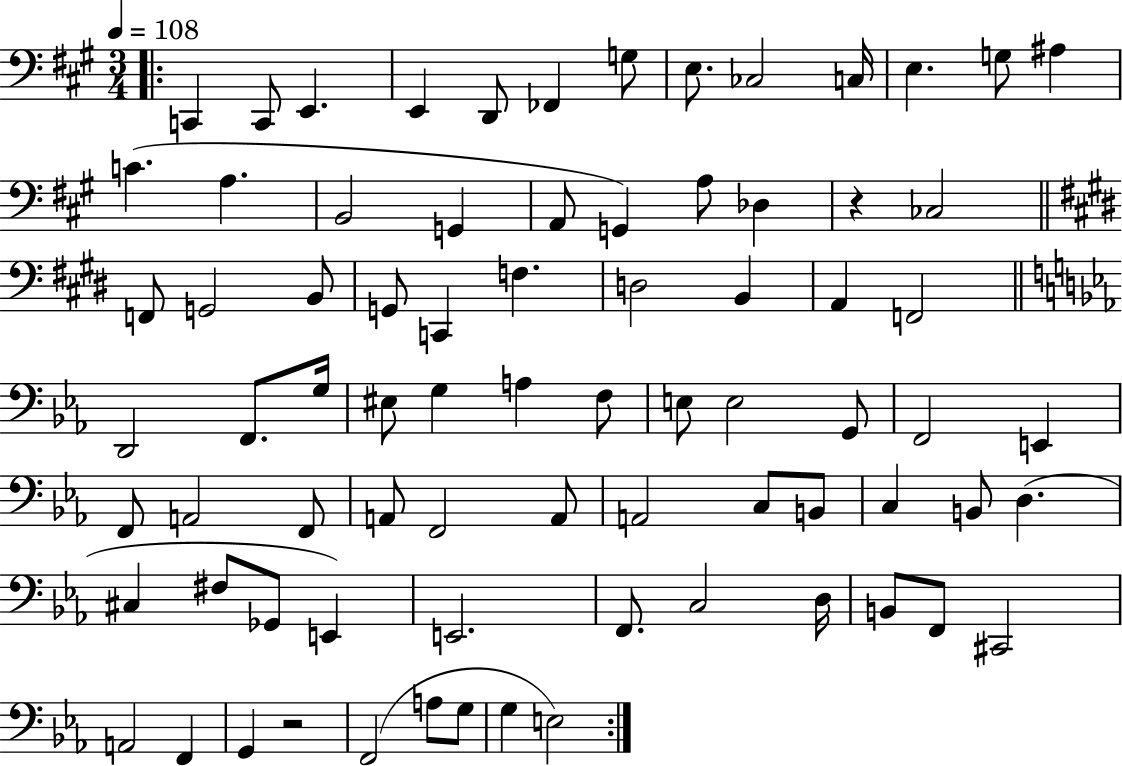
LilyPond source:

{
  \clef bass
  \numericTimeSignature
  \time 3/4
  \key a \major
  \tempo 4 = 108
  \repeat volta 2 { \bar ".|:" c,4 c,8 e,4. | e,4 d,8 fes,4 g8 | e8. ces2 c16 | e4. g8 ais4 | \break c'4.( a4. | b,2 g,4 | a,8 g,4) a8 des4 | r4 ces2 | \break \bar "||" \break \key e \major f,8 g,2 b,8 | g,8 c,4 f4. | d2 b,4 | a,4 f,2 | \break \bar "||" \break \key c \minor d,2 f,8. g16 | eis8 g4 a4 f8 | e8 e2 g,8 | f,2 e,4 | \break f,8 a,2 f,8 | a,8 f,2 a,8 | a,2 c8 b,8 | c4 b,8 d4.( | \break cis4 fis8 ges,8 e,4) | e,2. | f,8. c2 d16 | b,8 f,8 cis,2 | \break a,2 f,4 | g,4 r2 | f,2( a8 g8 | g4 e2) | \break }
}